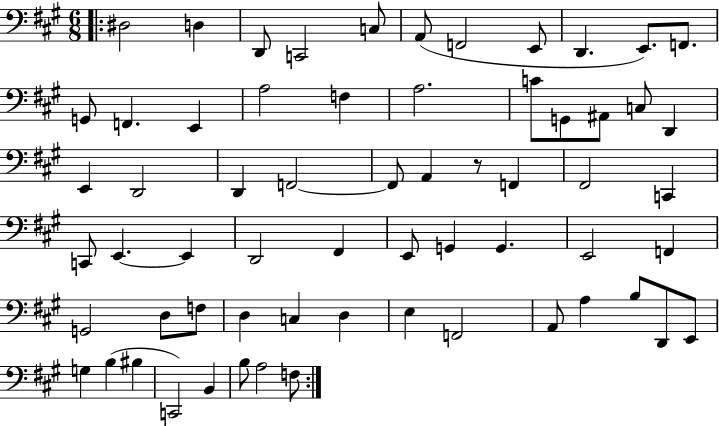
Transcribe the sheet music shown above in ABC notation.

X:1
T:
M:6/8
L:1/8
K:A clef=bass
|: ^D,4 =D,2 | D,, =C,,4 =C, | (A,, =F,,4 E,, | D,,3 E,,3/2) =F,,3/2 |
=G,, =F,,3 E,,2 | A,4 =F,2 | A,6 | =C =G,, ^A,, =C, D,,2 |
E,,2 D,,4 | D,,2 =F,,4- | =F,, A,,2 z =F,,2 | F,,4 =C,,2 |
=C,, E,,3- E,,2 | D,,4 F,,2 | E,, =G,,2 =G,,3 | E,,4 =F,,2 |
=G,,4 D, =F, | D,2 =C,2 D,2 | E,2 =F,,4 | A,, A,2 B, D,, E,, |
=G,2 (B,2 ^B,2 | =C,,4) B,,2 | B, A,4 =F, :|